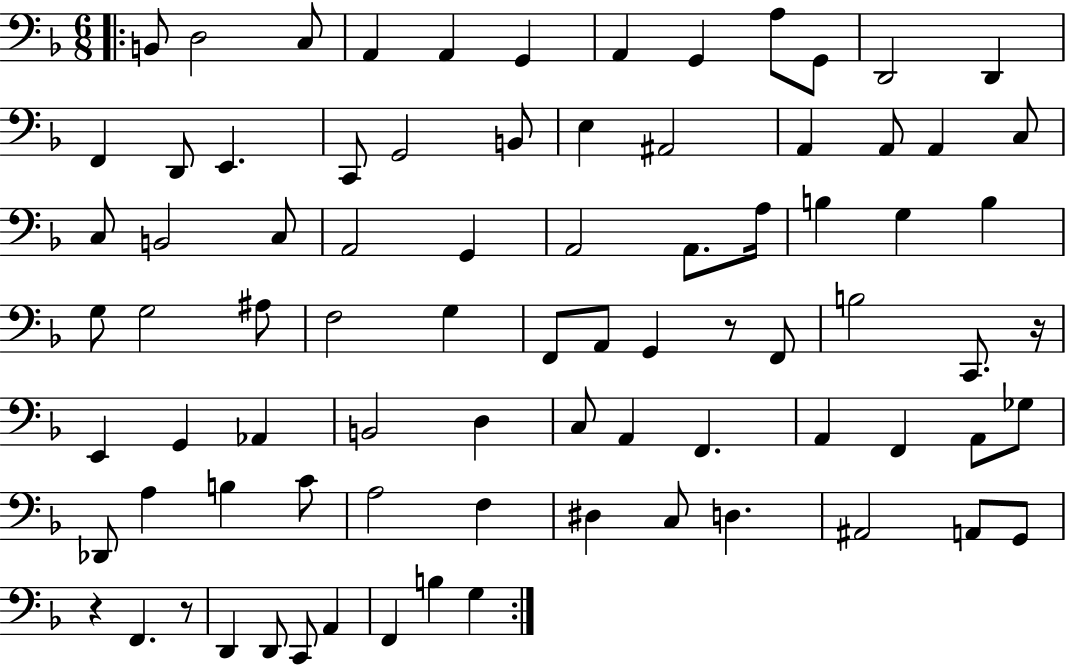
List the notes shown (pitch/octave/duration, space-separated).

B2/e D3/h C3/e A2/q A2/q G2/q A2/q G2/q A3/e G2/e D2/h D2/q F2/q D2/e E2/q. C2/e G2/h B2/e E3/q A#2/h A2/q A2/e A2/q C3/e C3/e B2/h C3/e A2/h G2/q A2/h A2/e. A3/s B3/q G3/q B3/q G3/e G3/h A#3/e F3/h G3/q F2/e A2/e G2/q R/e F2/e B3/h C2/e. R/s E2/q G2/q Ab2/q B2/h D3/q C3/e A2/q F2/q. A2/q F2/q A2/e Gb3/e Db2/e A3/q B3/q C4/e A3/h F3/q D#3/q C3/e D3/q. A#2/h A2/e G2/e R/q F2/q. R/e D2/q D2/e C2/e A2/q F2/q B3/q G3/q